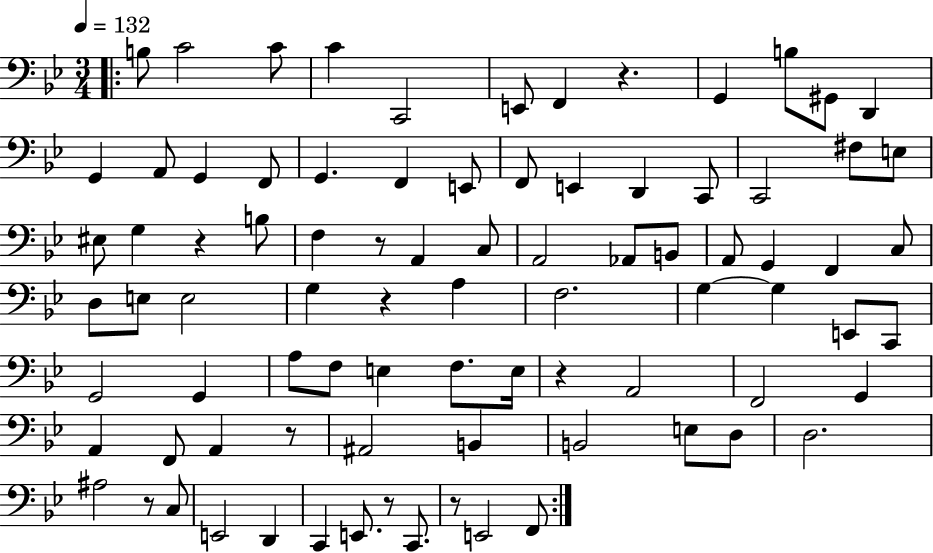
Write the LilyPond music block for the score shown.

{
  \clef bass
  \numericTimeSignature
  \time 3/4
  \key bes \major
  \tempo 4 = 132
  \repeat volta 2 { \bar ".|:" b8 c'2 c'8 | c'4 c,2 | e,8 f,4 r4. | g,4 b8 gis,8 d,4 | \break g,4 a,8 g,4 f,8 | g,4. f,4 e,8 | f,8 e,4 d,4 c,8 | c,2 fis8 e8 | \break eis8 g4 r4 b8 | f4 r8 a,4 c8 | a,2 aes,8 b,8 | a,8 g,4 f,4 c8 | \break d8 e8 e2 | g4 r4 a4 | f2. | g4~ g4 e,8 c,8 | \break g,2 g,4 | a8 f8 e4 f8. e16 | r4 a,2 | f,2 g,4 | \break a,4 f,8 a,4 r8 | ais,2 b,4 | b,2 e8 d8 | d2. | \break ais2 r8 c8 | e,2 d,4 | c,4 e,8. r8 c,8. | r8 e,2 f,8 | \break }
}